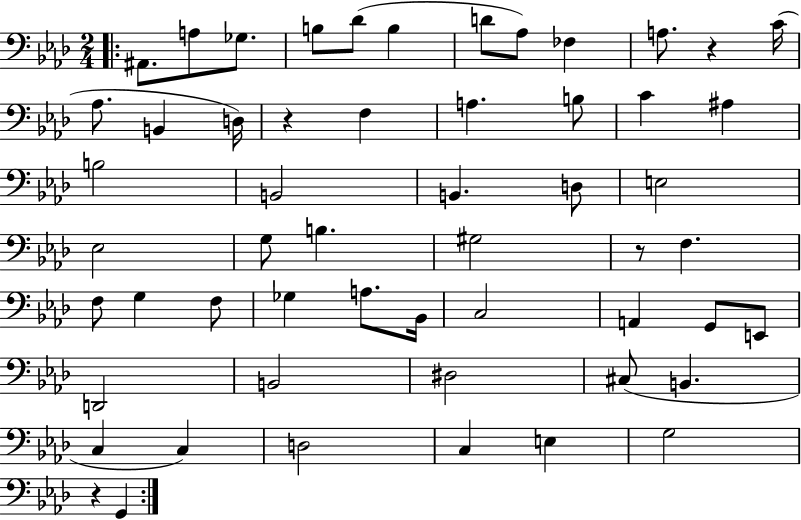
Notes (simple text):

A#2/e. A3/e Gb3/e. B3/e Db4/e B3/q D4/e Ab3/e Fb3/q A3/e. R/q C4/s Ab3/e. B2/q D3/s R/q F3/q A3/q. B3/e C4/q A#3/q B3/h B2/h B2/q. D3/e E3/h Eb3/h G3/e B3/q. G#3/h R/e F3/q. F3/e G3/q F3/e Gb3/q A3/e. Bb2/s C3/h A2/q G2/e E2/e D2/h B2/h D#3/h C#3/e B2/q. C3/q C3/q D3/h C3/q E3/q G3/h R/q G2/q